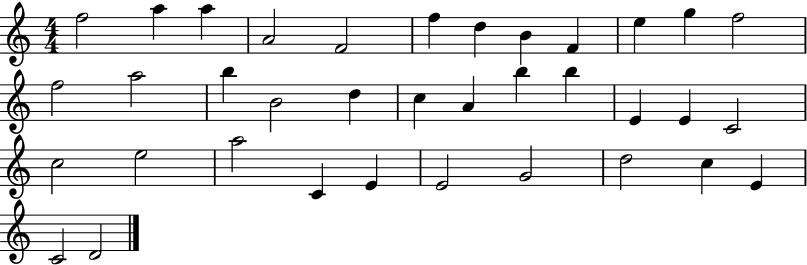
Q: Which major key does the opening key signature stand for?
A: C major